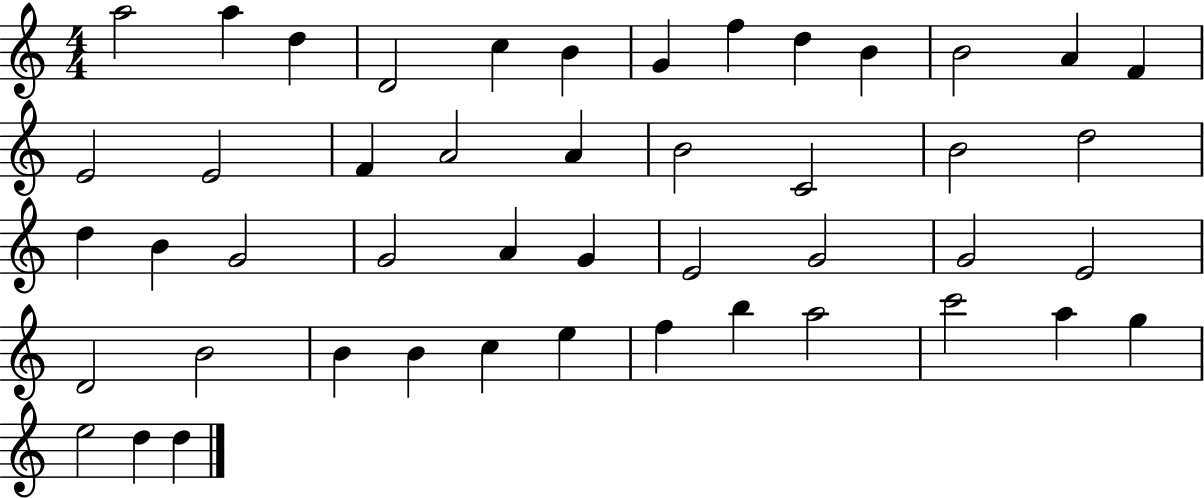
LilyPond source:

{
  \clef treble
  \numericTimeSignature
  \time 4/4
  \key c \major
  a''2 a''4 d''4 | d'2 c''4 b'4 | g'4 f''4 d''4 b'4 | b'2 a'4 f'4 | \break e'2 e'2 | f'4 a'2 a'4 | b'2 c'2 | b'2 d''2 | \break d''4 b'4 g'2 | g'2 a'4 g'4 | e'2 g'2 | g'2 e'2 | \break d'2 b'2 | b'4 b'4 c''4 e''4 | f''4 b''4 a''2 | c'''2 a''4 g''4 | \break e''2 d''4 d''4 | \bar "|."
}